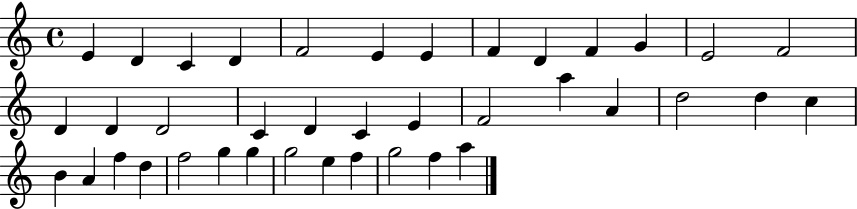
{
  \clef treble
  \time 4/4
  \defaultTimeSignature
  \key c \major
  e'4 d'4 c'4 d'4 | f'2 e'4 e'4 | f'4 d'4 f'4 g'4 | e'2 f'2 | \break d'4 d'4 d'2 | c'4 d'4 c'4 e'4 | f'2 a''4 a'4 | d''2 d''4 c''4 | \break b'4 a'4 f''4 d''4 | f''2 g''4 g''4 | g''2 e''4 f''4 | g''2 f''4 a''4 | \break \bar "|."
}